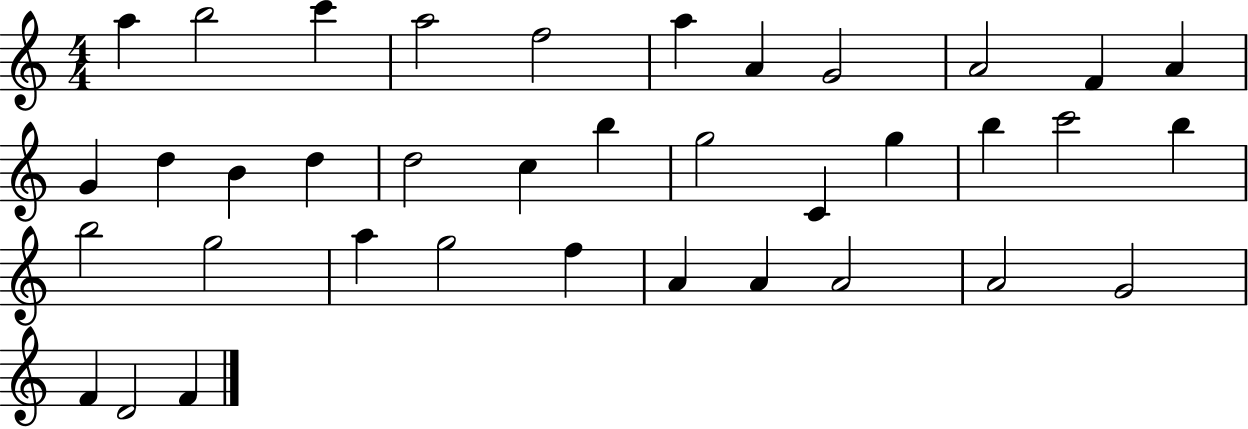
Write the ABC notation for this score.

X:1
T:
M:4/4
L:1/8
K:C
a2 b4 c'2 | a4 f4 | a2 A2 G4 | A4 F2 A2 |
G2 d2 B2 d2 | d4 c2 b2 | g4 C2 g2 | b2 c'4 b2 |
b4 g4 | a2 g4 f2 | A2 A2 A4 | A4 G4 |
F2 D4 F2 |]